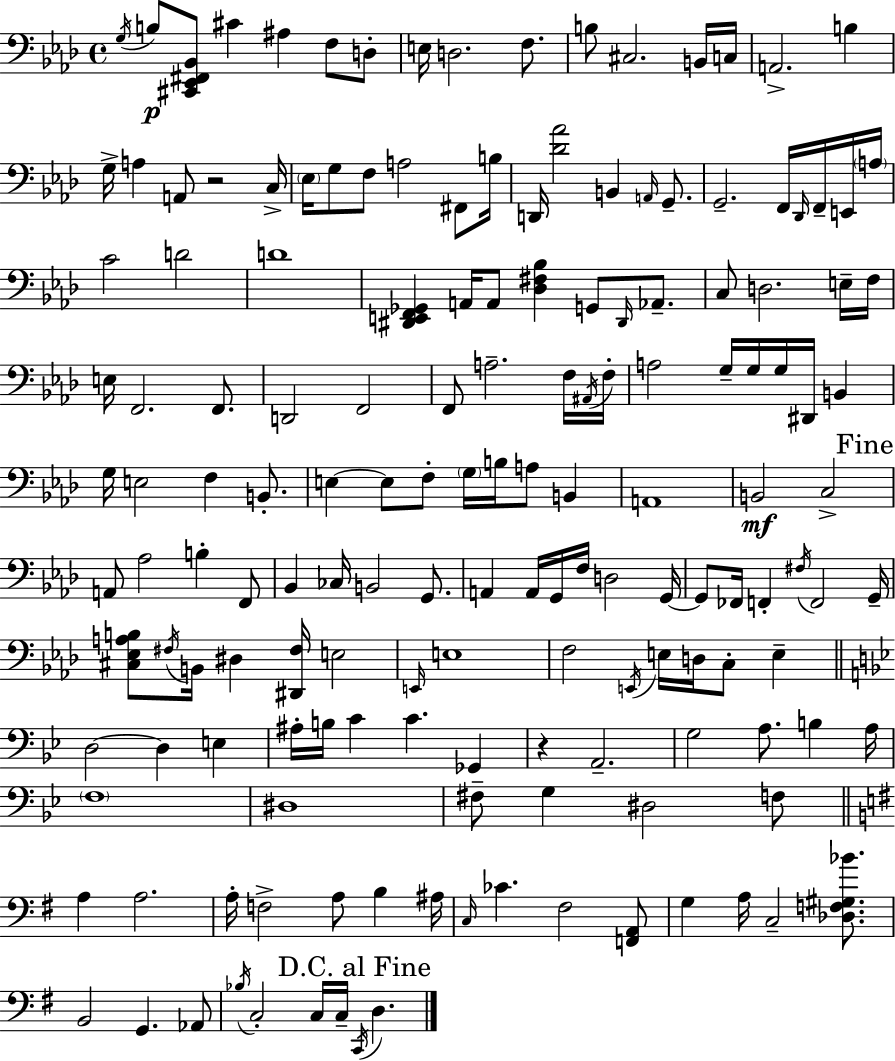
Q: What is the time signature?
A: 4/4